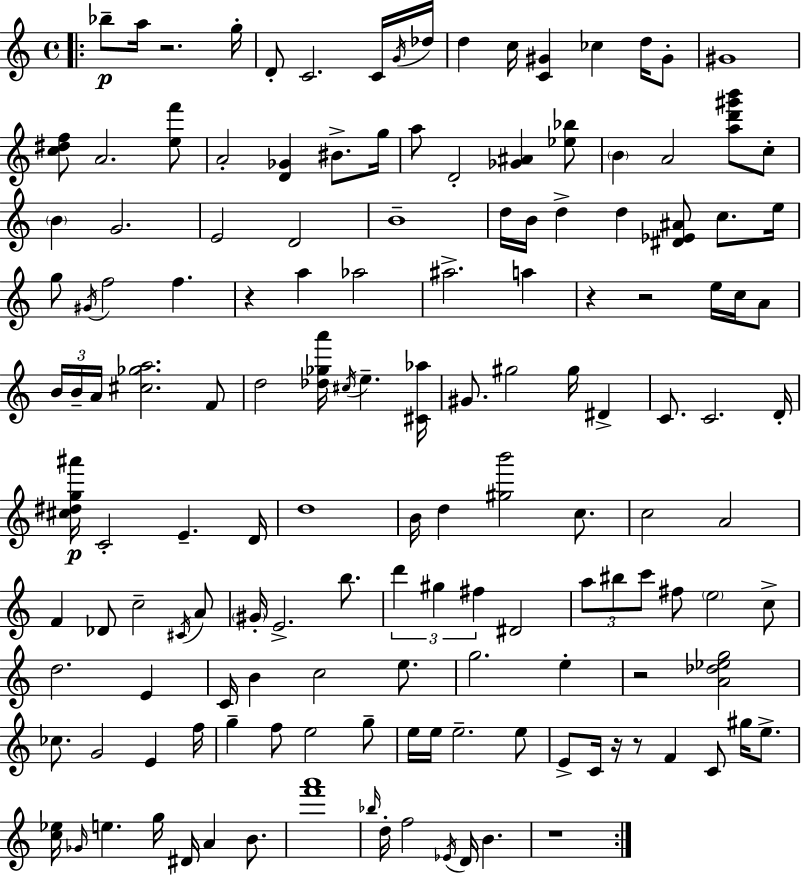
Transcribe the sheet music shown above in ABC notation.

X:1
T:
M:C
L:1/8
K:Am
|: !p!!tenuto!_b a/2 z6 .g/2 | .D C6 C/2 {/G/2} _d/2 | d2 c/2 [C^G]2 _c2 d/2 .^G | ^G8 |
[c^df] A6 [ef'] | .A4 [D_G]2 !accent!^B3/2 =g/2 | a .D4 [_G^A]2 [_e_b] | B2 A4 [ad'^g'b'] .c |
B2 G6 | E4 D4 | !tenuto!B8 | d/2 B/2 !accent!d2 d2 [^D_E^A] c3/2 =e/2 |
g {/^G/2} f4 f3 | z2 a2 _a4 | !accent!^a6 =a2 | z2 z4 e/2 c/2 A |
(3B/2 !tenuto!B/2 A/2 [^c_ga]6 F | d4 [_d_ga']/2 {/^c/2} !tenuto!e3 [^C_a]/2 | ^G3/2 ^g4 ^g/2 !accent!^D2 | C3/2 C6 .D/2 |
!p![^c^dg^a']/2 .=C4 !tenuto!E3 =D/2 | d8 | B/2 d2 [^gb']4 c3/2 | c4 A4 |
F2 _D !tenuto!c4 {/^C/2} A | .^G/2 !accent!E6 b3/2 | (3d'2 ^g2 ^f2 ^D4 | (3a ^b c' ^f e4 !accent!c |
d6 E2 | C/2 B2 c4 e3/2 | g6 .e2 | z4 [A_d_eg]4 |
_c3/2 G4 E2 f/2 | !tenuto!g2 f e4 !tenuto!g | e/2 e/2 !tenuto!e6 e | !accent!E C/2 z/2 z F2 C ^g/2 !accent!e3/2 |
[c_e]/2 {_G/2} =e3 =g/2 ^D/2 A2 B3/2 | [f'a']8 | {_b/2} .d/2 f4 {/_E/2} D/2 =B3 | z8 :|